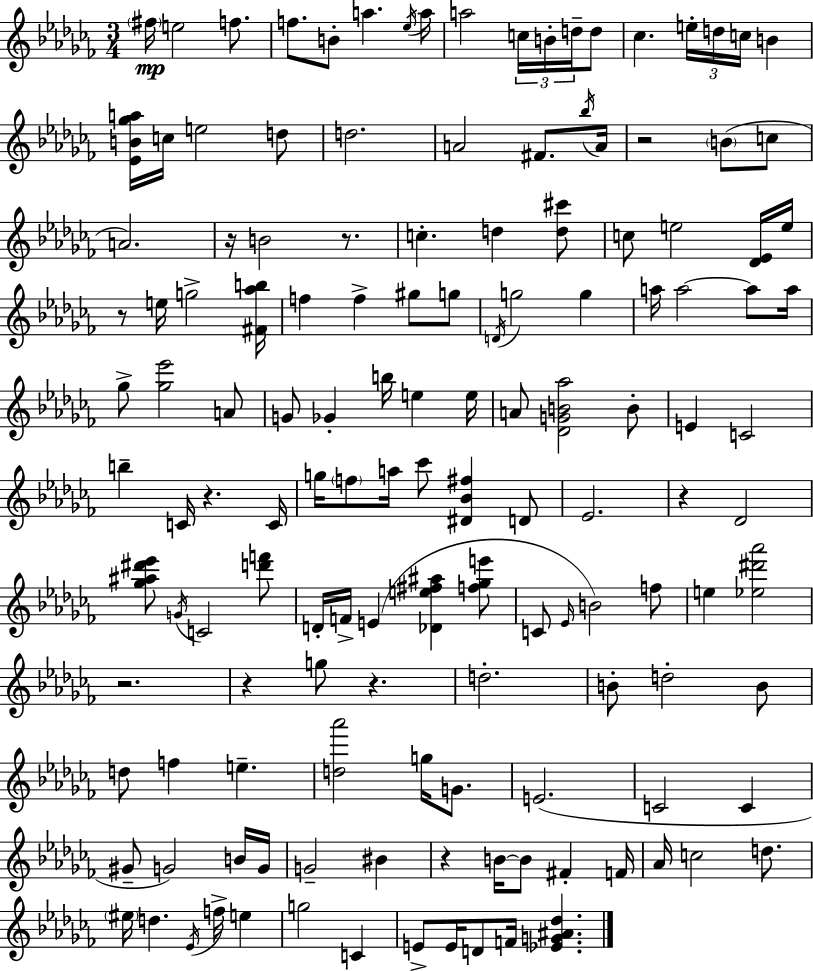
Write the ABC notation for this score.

X:1
T:
M:3/4
L:1/8
K:Abm
!mp!^f/2 =e4 =f3/2 | =f3/2 .=B =a3 {/e/2} =a/2 | =a4 (3=c/2 .=B/2 !tenuto!=d/2 =d | c3 (3.=e/2 =d/2 =c/2 =B2 |
[E=Bg=a]/2 =c/2 =e4 =d | =d6 | =A4 ^F3/2 {/b/2} =A/2 | z4 (=B =c |
=A6) | z/2 =B4 z3/2 | .=c3 =d2 [=d^c'] | =c =e4 [D_E]/2 =e/2 |
z =e/2 !accent!=g4 [^Fa=b]/2 | =f2 !accent!=f2 ^g =g | {/=D/2} =g4 =g2 | =a/2 =a4- =a =a/2 |
!accent!g [ge']4 =A | =G ._G2 =b/2 =e2 =e/2 | =A [D=G=B_a]4 .=B | =E2 =C4 |
!tenuto!=b2 =C/2 z3 =C/2 | =g/2 =f =a/2 c' [^DB^f]2 =D | E6 | z2 D4 |
[g^a^d'e'] {/=G/2} =C4 [=d'=f'] | .=D/2 !accent!=F/2 (=E2 [_D=e^f^a]2 [=fg=e'] | =C {E/2} =B4) =f | =e2 [_e^d'a']4 |
z6 | z2 =g z3 | .=d6 | .=B .=d4 =B |
=d =f2 !tenuto!=e3 | [=da']4 =g/2 =G3/2 | (=E6 | =C4 =C2 |
!tenuto!^G =G4) =B/2 =G/2 | !tenuto!=G4 ^B2 | z2 =B/2- =B .^F2 =F/2 | A/2 =c4 =d3/2 |
^e/2 =d3 {/_E/2} !accent!=f/2 =e2 | =g4 =C2 | !accent!=E =E/2 =D =F/2 [_E=G^A_d]3 |]